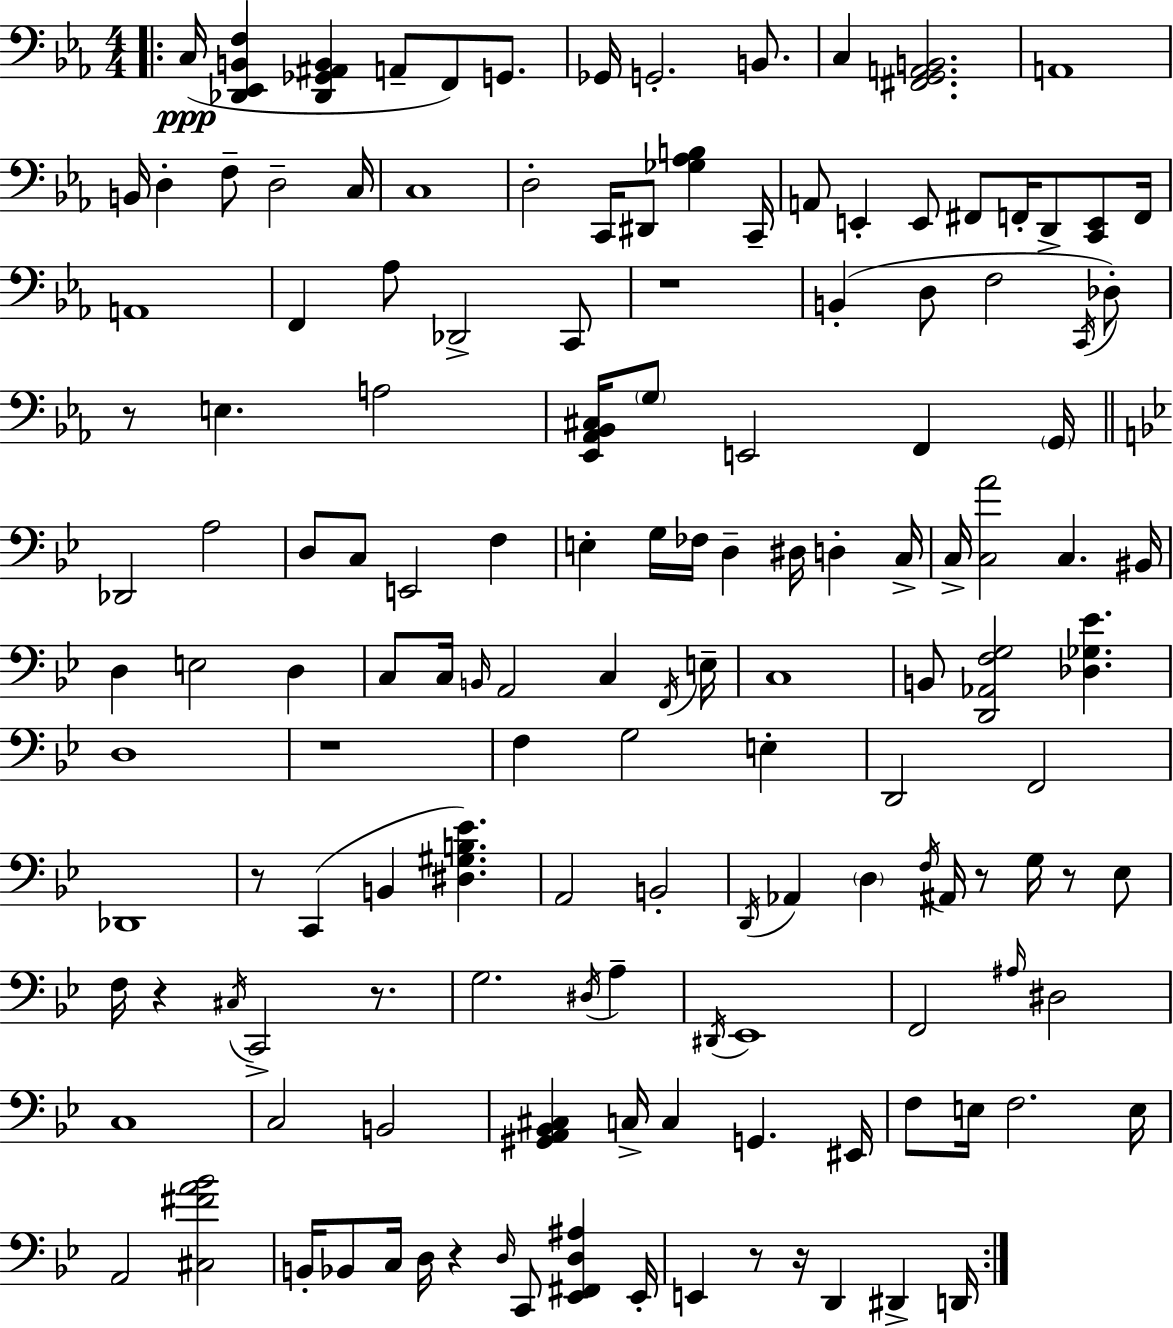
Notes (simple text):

C3/s [Db2,Eb2,B2,F3]/q [Db2,Gb2,A#2,B2]/q A2/e F2/e G2/e. Gb2/s G2/h. B2/e. C3/q [F#2,G2,A2,B2]/h. A2/w B2/s D3/q F3/e D3/h C3/s C3/w D3/h C2/s D#2/e [Gb3,Ab3,B3]/q C2/s A2/e E2/q E2/e F#2/e F2/s D2/e [C2,E2]/e F2/s A2/w F2/q Ab3/e Db2/h C2/e R/w B2/q D3/e F3/h {C2/s} Db3/e R/e E3/q. A3/h [Eb2,Ab2,Bb2,C#3]/s G3/e E2/h F2/q G2/s Db2/h A3/h D3/e C3/e E2/h F3/q E3/q G3/s Fb3/s D3/q D#3/s D3/q C3/s C3/s [C3,A4]/h C3/q. B#2/s D3/q E3/h D3/q C3/e C3/s {B2/s} A2/h C3/q {F2/s} E3/s C3/w B2/e [D2,Ab2,F3,G3]/h [Db3,Gb3,Eb4]/q. D3/w R/w F3/q G3/h E3/q D2/h F2/h Db2/w R/e C2/q B2/q [D#3,G#3,B3,Eb4]/q. A2/h B2/h {D2/s} Ab2/q D3/q {F3/s} A#2/s R/e G3/s R/e Eb3/e F3/s R/q {C#3/s} C2/h R/e. G3/h. {D#3/s} A3/q {D#2/s} Eb2/w F2/h {A#3/s} D#3/h C3/w C3/h B2/h [G#2,A2,Bb2,C#3]/q C3/s C3/q G2/q. E#2/s F3/e E3/s F3/h. E3/s A2/h [C#3,F#4,A4,Bb4]/h B2/s Bb2/e C3/s D3/s R/q {D3/s} C2/e [Eb2,F#2,D3,A#3]/q Eb2/s E2/q R/e R/s D2/q D#2/q D2/s